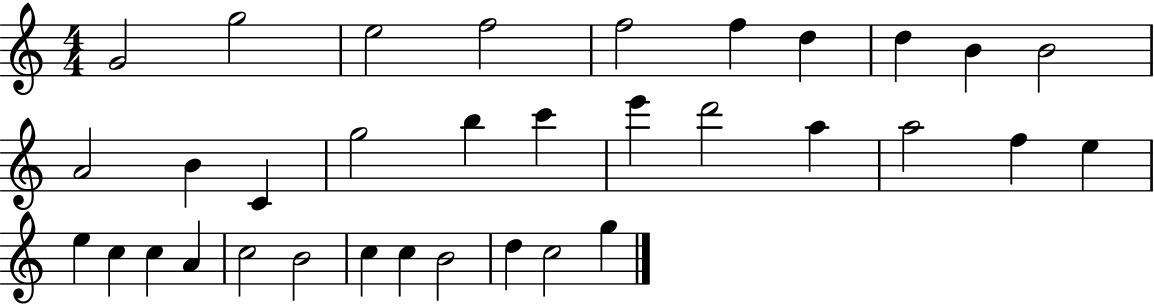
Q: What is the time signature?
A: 4/4